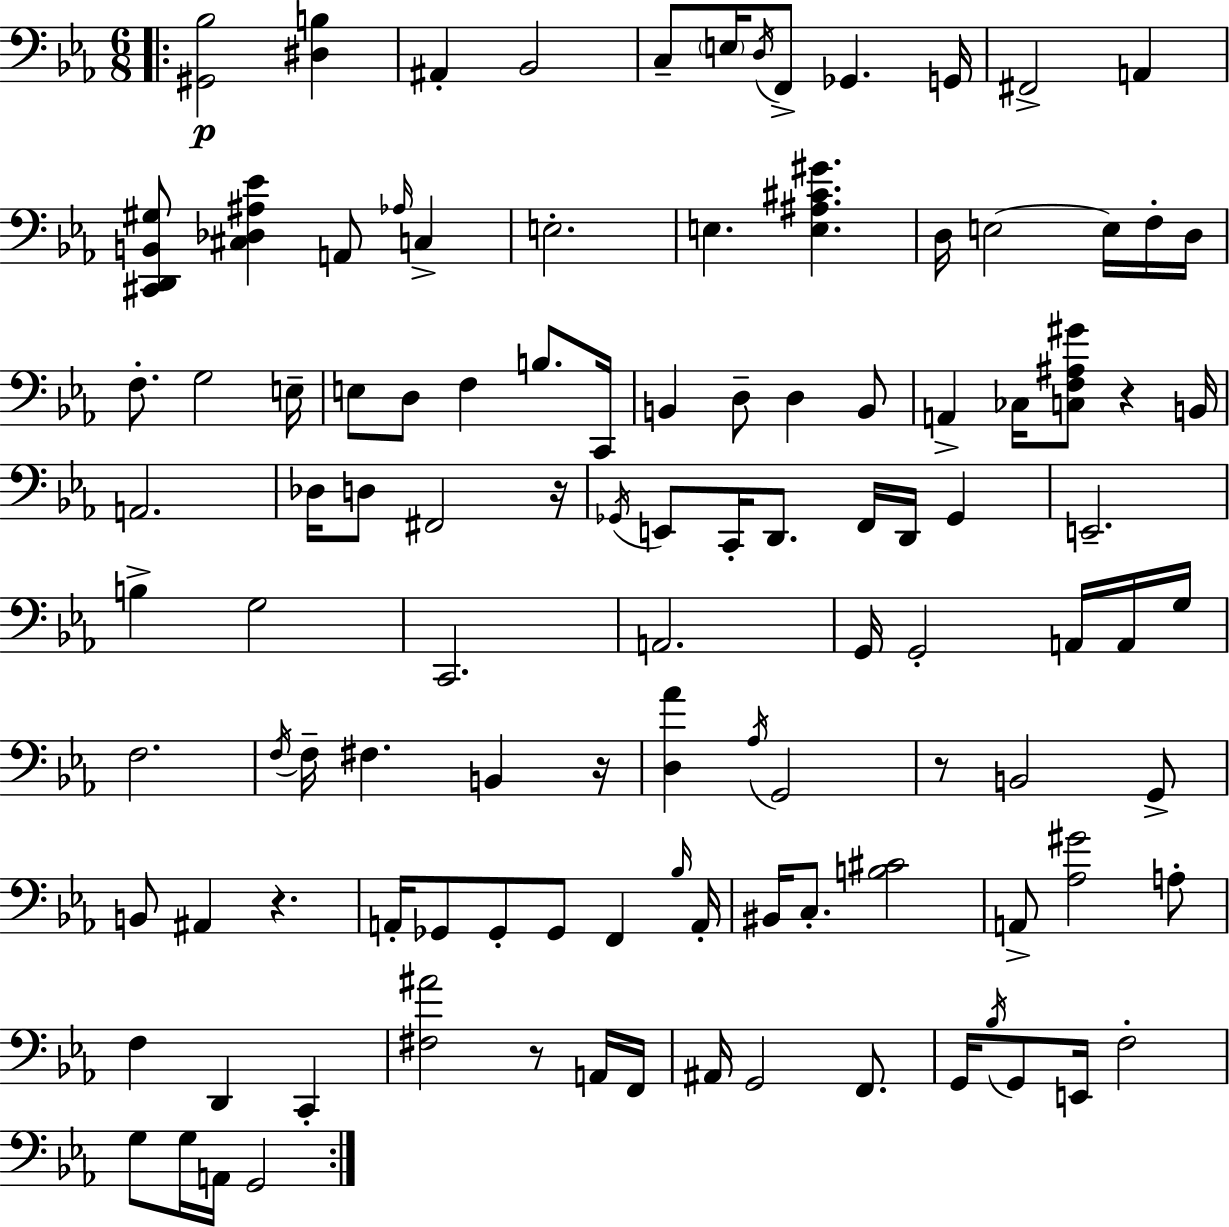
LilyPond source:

{
  \clef bass
  \numericTimeSignature
  \time 6/8
  \key c \minor
  \repeat volta 2 { \bar ".|:" <gis, bes>2\p <dis b>4 | ais,4-. bes,2 | c8-- \parenthesize e16 \acciaccatura { d16 } f,8-> ges,4. g,16 | fis,2-> a,4 | \break <cis, d, b, gis>8 <cis des ais ees'>4 a,8 \grace { aes16 } c4-> | e2.-. | e4. <e ais cis' gis'>4. | d16 e2~ e16 f16-. d16 | \break f8.-. g2 e16-- | e8 d8 f4 b8. c,16 | b,4 d8-- d4 b,8 | a,4-> ces16 <c f ais gis'>8 r4 b,16 | \break a,2. | des16 d8 fis,2 r16 | \acciaccatura { ges,16 } e,8 c,16-. d,8. f,16 d,16 ges,4 | e,2.-- | \break b4-> g2 | c,2. | a,2. | g,16 g,2-. a,16 a,16 g16 | \break f2. | \acciaccatura { f16 } f16-- fis4. b,4 r16 | <d aes'>4 \acciaccatura { aes16 } g,2 | r8 b,2 g,8-> | \break b,8 ais,4 r4. | a,16-. ges,8 ges,8-. ges,8 f,4 \grace { bes16 } a,16-. | bis,16 c8.-. <b cis'>2 | a,8-> <aes gis'>2 a8-. | \break f4 d,4 c,4-. | <fis ais'>2 r8 a,16 f,16 | ais,16 g,2 f,8. | g,16 \acciaccatura { bes16 } g,8 e,16 f2-. | \break g8 g16 a,16 g,2 | }
}